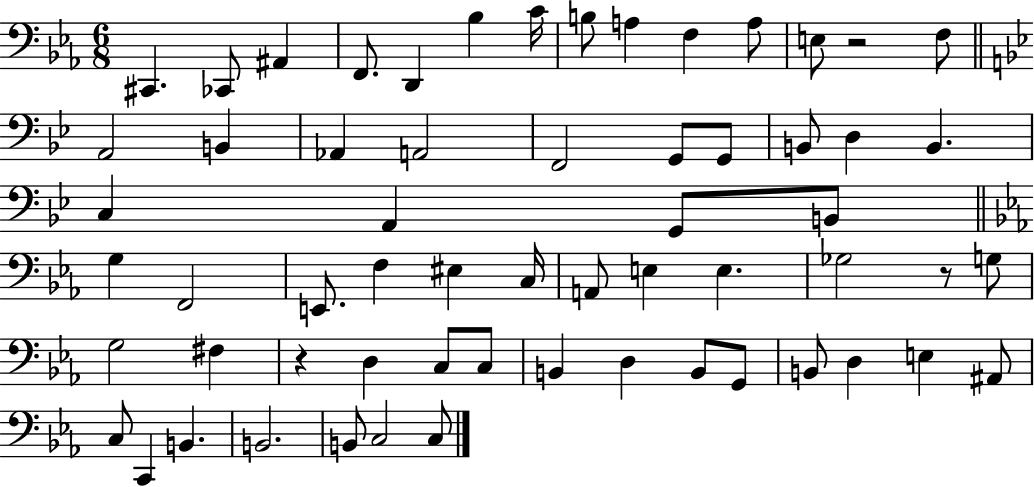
C#2/q. Cb2/e A#2/q F2/e. D2/q Bb3/q C4/s B3/e A3/q F3/q A3/e E3/e R/h F3/e A2/h B2/q Ab2/q A2/h F2/h G2/e G2/e B2/e D3/q B2/q. C3/q A2/q G2/e B2/e G3/q F2/h E2/e. F3/q E#3/q C3/s A2/e E3/q E3/q. Gb3/h R/e G3/e G3/h F#3/q R/q D3/q C3/e C3/e B2/q D3/q B2/e G2/e B2/e D3/q E3/q A#2/e C3/e C2/q B2/q. B2/h. B2/e C3/h C3/e